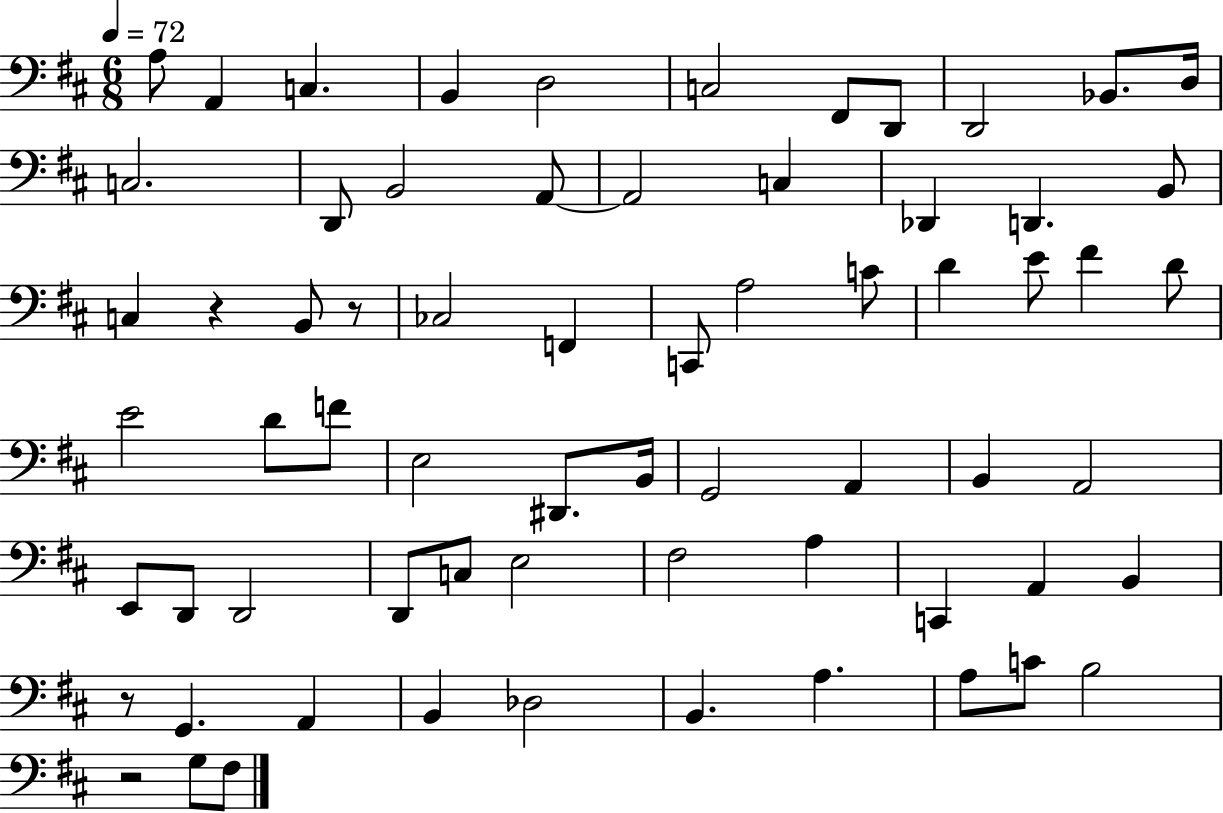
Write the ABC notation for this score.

X:1
T:
M:6/8
L:1/8
Q:1/4=72
K:D clef=bass
A, A,,2 =C,3 | B,,2 D,4 | =C,4 F,, D,, | D,,4 _B,,3/2 D,/2 |
=C,6 | D,, B,,4 A,,- | A,,4 =C,2 | _D,,2 =D,,3 B,, |
=C,2 z2 B,, z | _C,4 =F,,2 | =C,, A,4 =C | D2 E F2 D |
E4 D =F | E,4 ^D,,3/2 B,,/2 | G,,4 A,,2 | B,,2 A,,4 |
E,, D,, D,,4 | D,, =C, E,4 | F,4 A,2 | =C,,2 A,,2 B,,2 |
z G,,3 A,,2 | B,,2 _D,4 | B,,3 A,3 | A, =C B,4 |
z4 G, F, |]